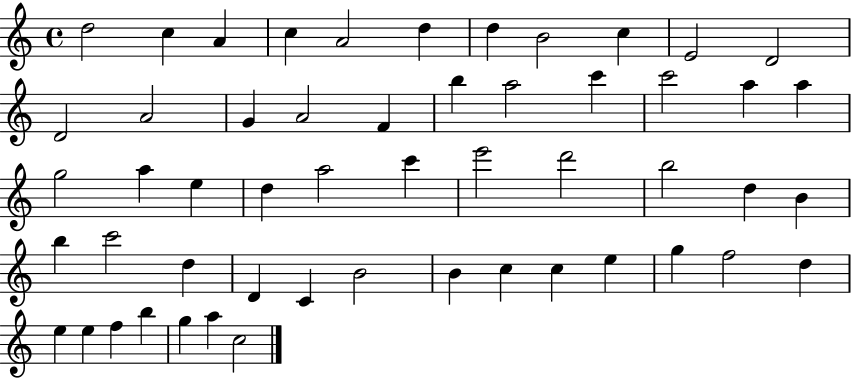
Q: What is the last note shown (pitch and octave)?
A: C5